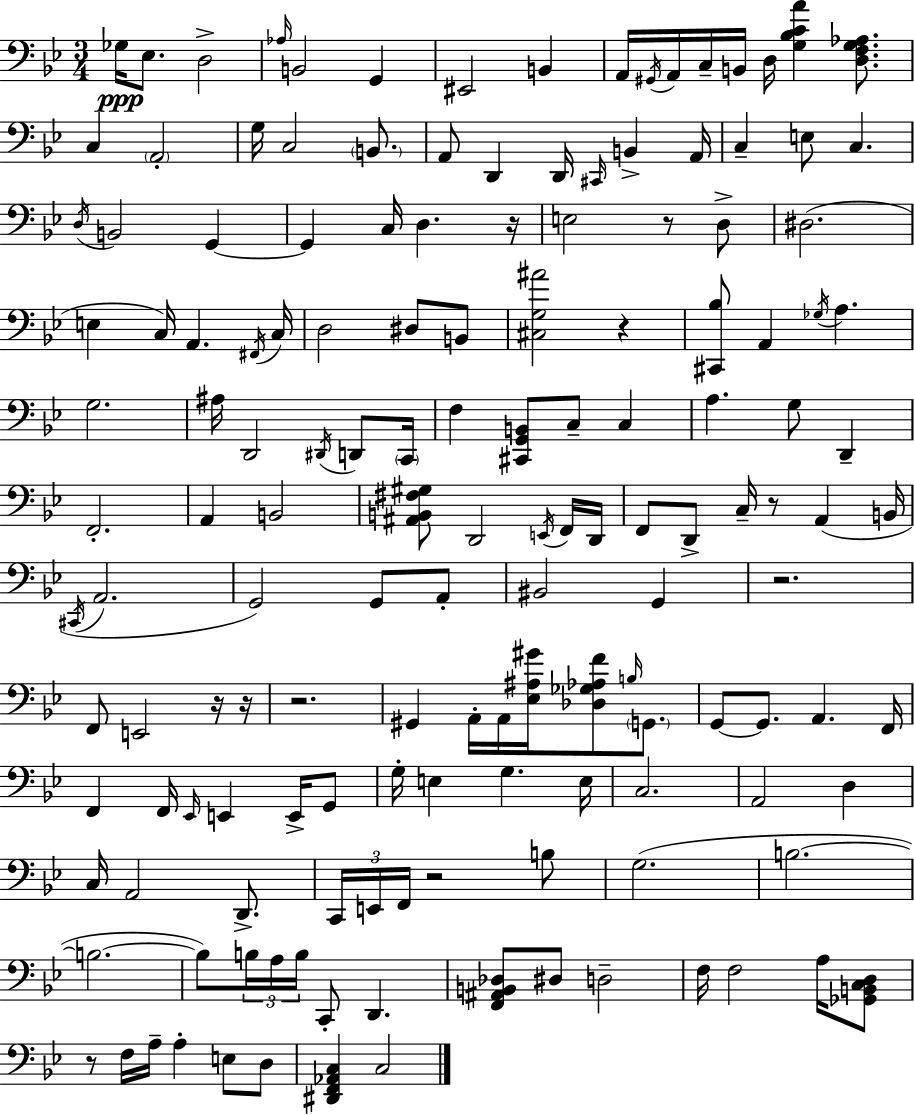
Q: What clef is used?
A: bass